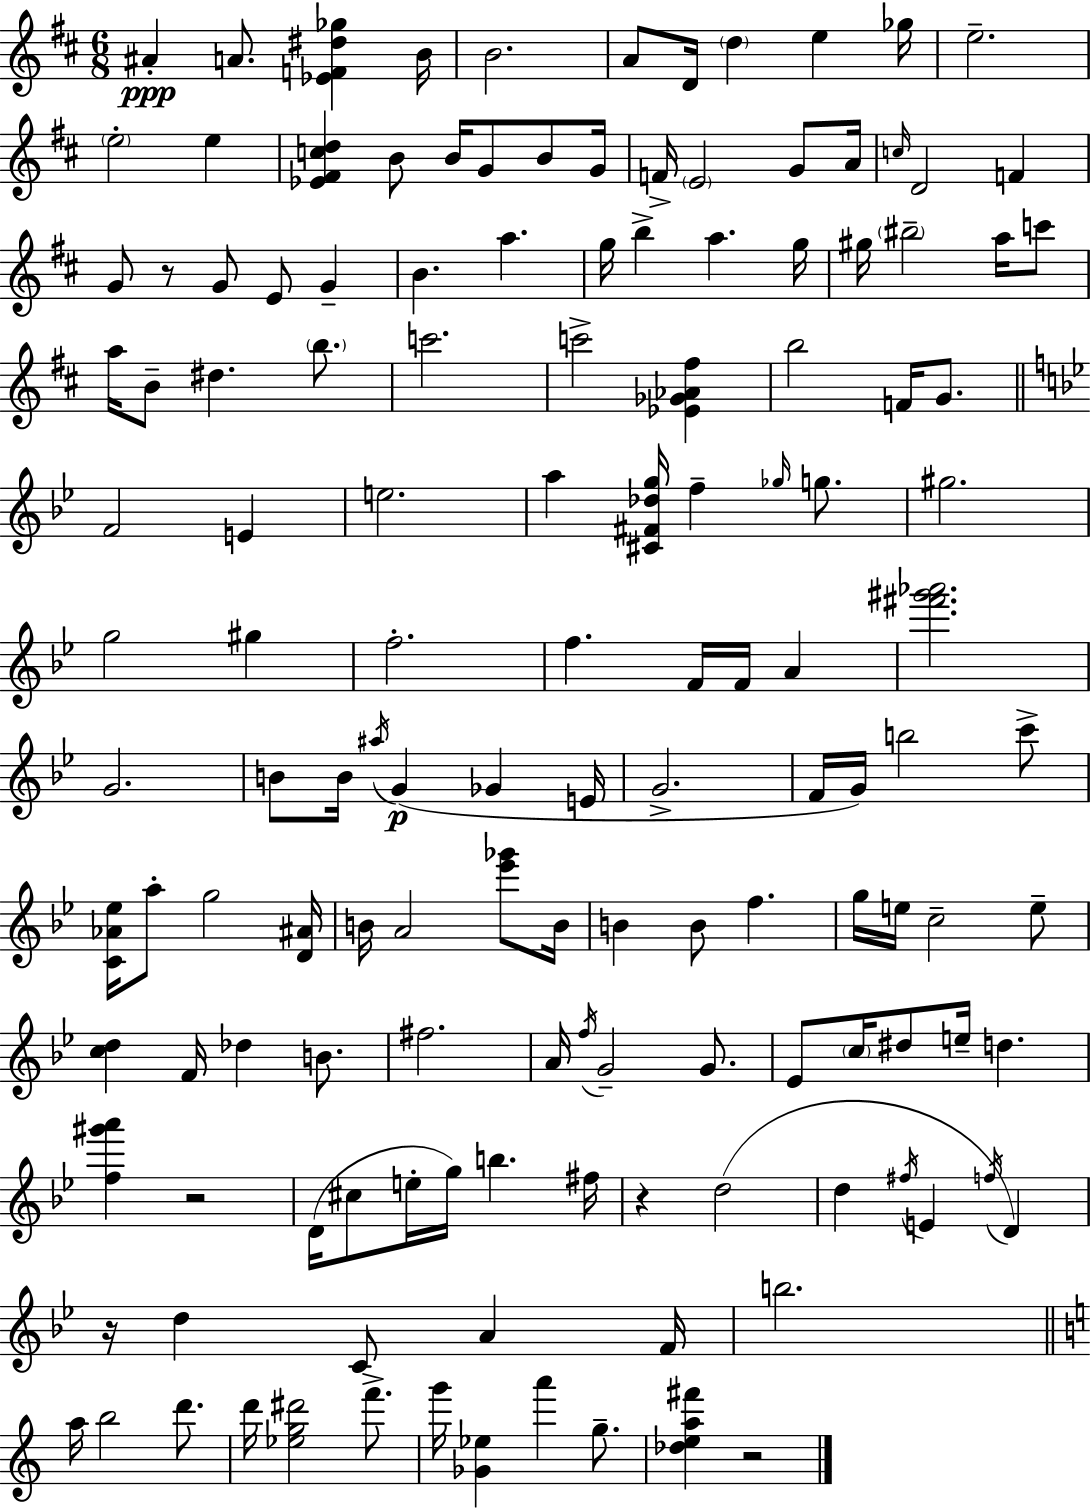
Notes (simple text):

A#4/q A4/e. [Eb4,F4,D#5,Gb5]/q B4/s B4/h. A4/e D4/s D5/q E5/q Gb5/s E5/h. E5/h E5/q [Eb4,F#4,C5,D5]/q B4/e B4/s G4/e B4/e G4/s F4/s E4/h G4/e A4/s {C5/s} D4/h F4/q G4/e R/e G4/e E4/e G4/q B4/q. A5/q. G5/s B5/q A5/q. G5/s G#5/s B#5/h A5/s C6/e A5/s B4/e D#5/q. B5/e. C6/h. C6/h [Eb4,Gb4,Ab4,F#5]/q B5/h F4/s G4/e. F4/h E4/q E5/h. A5/q [C#4,F#4,Db5,G5]/s F5/q {Gb5/s} G5/e. G#5/h. G5/h G#5/q F5/h. F5/q. F4/s F4/s A4/q [F#6,G#6,Ab6]/h. G4/h. B4/e B4/s {A#5/s} G4/q Gb4/q E4/s G4/h. F4/s G4/s B5/h C6/e [C4,Ab4,Eb5]/s A5/e G5/h [D4,A#4]/s B4/s A4/h [Eb6,Gb6]/e B4/s B4/q B4/e F5/q. G5/s E5/s C5/h E5/e [C5,D5]/q F4/s Db5/q B4/e. F#5/h. A4/s {F5/s} G4/h G4/e. Eb4/e C5/s D#5/e E5/s D5/q. [F5,G#6,A6]/q R/h D4/s C#5/e E5/s G5/s B5/q. F#5/s R/q D5/h D5/q {F#5/s} E4/q {F5/s} D4/q R/s D5/q C4/e A4/q F4/s B5/h. A5/s B5/h D6/e. D6/s [Eb5,G5,D#6]/h F6/e. G6/s [Gb4,Eb5]/q A6/q G5/e. [Db5,E5,A5,F#6]/q R/h